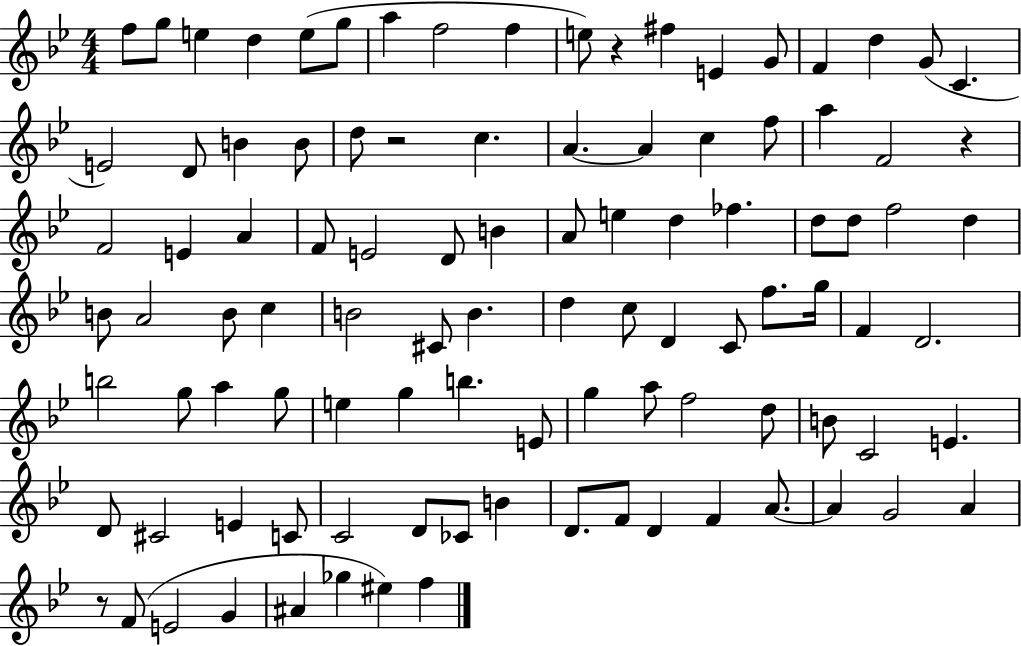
F5/e G5/e E5/q D5/q E5/e G5/e A5/q F5/h F5/q E5/e R/q F#5/q E4/q G4/e F4/q D5/q G4/e C4/q. E4/h D4/e B4/q B4/e D5/e R/h C5/q. A4/q. A4/q C5/q F5/e A5/q F4/h R/q F4/h E4/q A4/q F4/e E4/h D4/e B4/q A4/e E5/q D5/q Fb5/q. D5/e D5/e F5/h D5/q B4/e A4/h B4/e C5/q B4/h C#4/e B4/q. D5/q C5/e D4/q C4/e F5/e. G5/s F4/q D4/h. B5/h G5/e A5/q G5/e E5/q G5/q B5/q. E4/e G5/q A5/e F5/h D5/e B4/e C4/h E4/q. D4/e C#4/h E4/q C4/e C4/h D4/e Cb4/e B4/q D4/e. F4/e D4/q F4/q A4/e. A4/q G4/h A4/q R/e F4/e E4/h G4/q A#4/q Gb5/q E#5/q F5/q